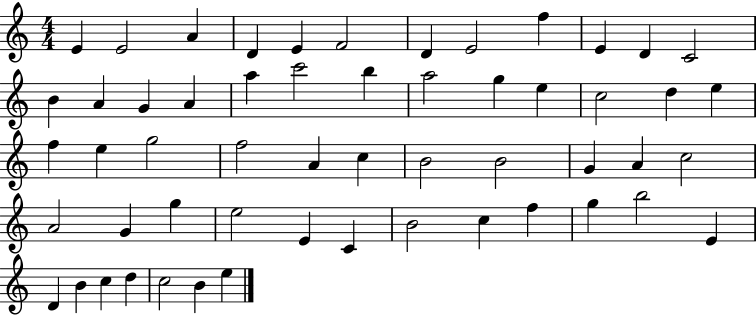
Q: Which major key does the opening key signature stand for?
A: C major